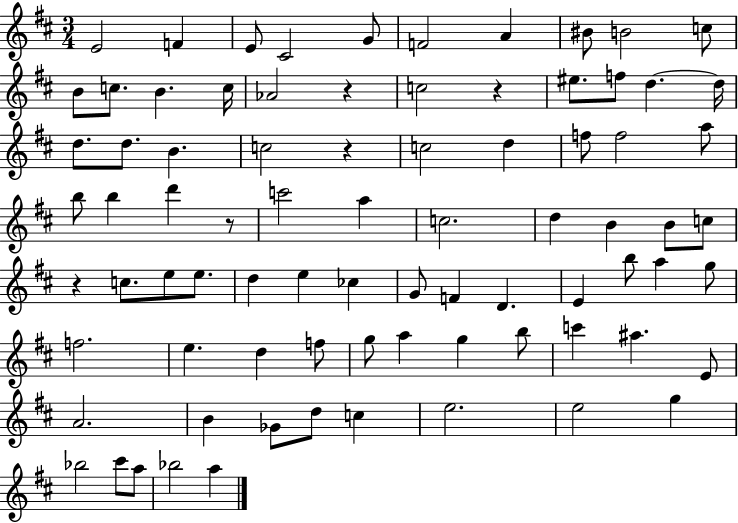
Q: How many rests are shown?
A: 5